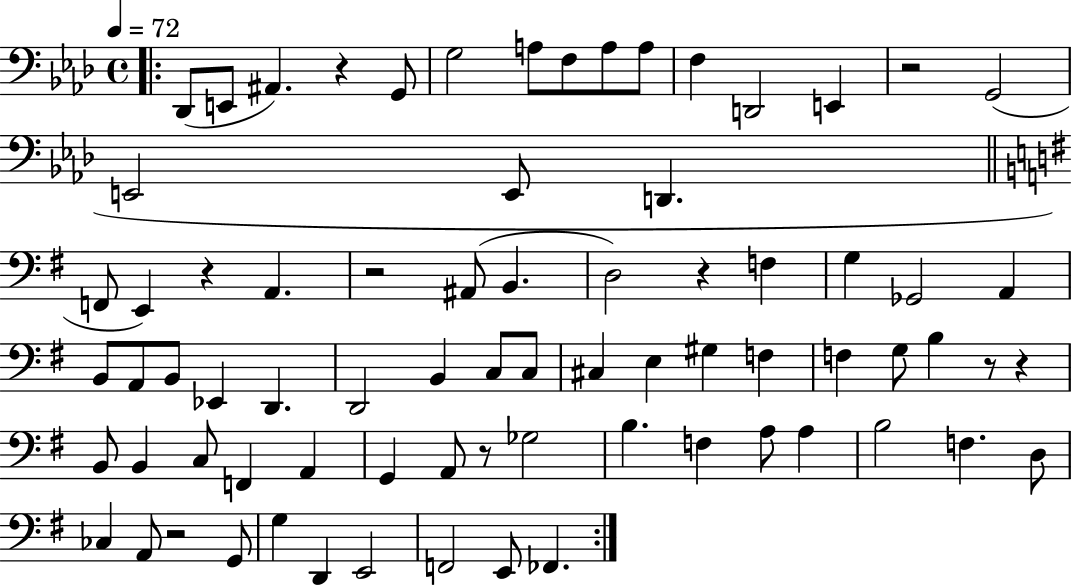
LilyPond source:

{
  \clef bass
  \time 4/4
  \defaultTimeSignature
  \key aes \major
  \tempo 4 = 72
  \repeat volta 2 { \bar ".|:" des,8( e,8 ais,4.) r4 g,8 | g2 a8 f8 a8 a8 | f4 d,2 e,4 | r2 g,2( | \break e,2 e,8 d,4. | \bar "||" \break \key g \major f,8 e,4) r4 a,4. | r2 ais,8( b,4. | d2) r4 f4 | g4 ges,2 a,4 | \break b,8 a,8 b,8 ees,4 d,4. | d,2 b,4 c8 c8 | cis4 e4 gis4 f4 | f4 g8 b4 r8 r4 | \break b,8 b,4 c8 f,4 a,4 | g,4 a,8 r8 ges2 | b4. f4 a8 a4 | b2 f4. d8 | \break ces4 a,8 r2 g,8 | g4 d,4 e,2 | f,2 e,8 fes,4. | }
}